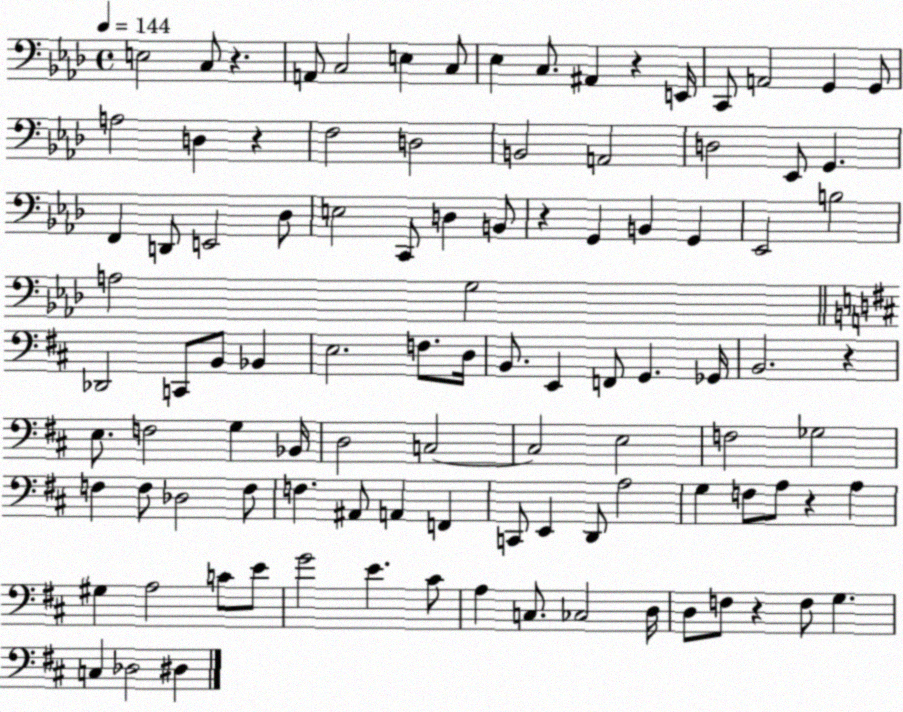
X:1
T:
M:C
L:1/8
Q:1/4=144
K:Ab clef=bass
=E,4 C, z3 | =A,, C,4 =E,2 C, | E,2 C,3/2 ^A,,2 z2 =E,,/2 | C,, =A,,4 G,,2 G,, |
=A,4 =D,2 z2 | F,4 =D,4 | =B,,4 =A,,4 | =D,4 E,, G,,3 |
F,,2 =D,, =E,,4 _D, | =E,4 C,, =D,2 =B,, | z2 G,,2 =B,,2 G,,2 | E,,4 =B,4 |
=A,4 G,4 ||
K:D clef=bass
_D,,4 =C,, B,, _B,,2 | E,6 =F,3/2 D,/2 | B,,3/2 E,,2 =F,, G,,3 _G,,/2 | B,,6 z2 |
E,3/2 =F,4 G,2 _B,,/2 | D,4 =C,4- | =C,4 E,4 | =F,4 _G,4 |
=F,2 =F, _D,4 =F, | =F,3 ^A,, =A,,2 =F,,2 | =C,, E,,2 D,, A,4 | G,2 =F, A, z2 A,2 |
^G,2 A,4 =C E | G4 E3 C | A,2 =C,3/2 _C,4 D,/2 | D, =F, z2 =F, G,3 |
=C,2 _D,4 ^D,2 |]